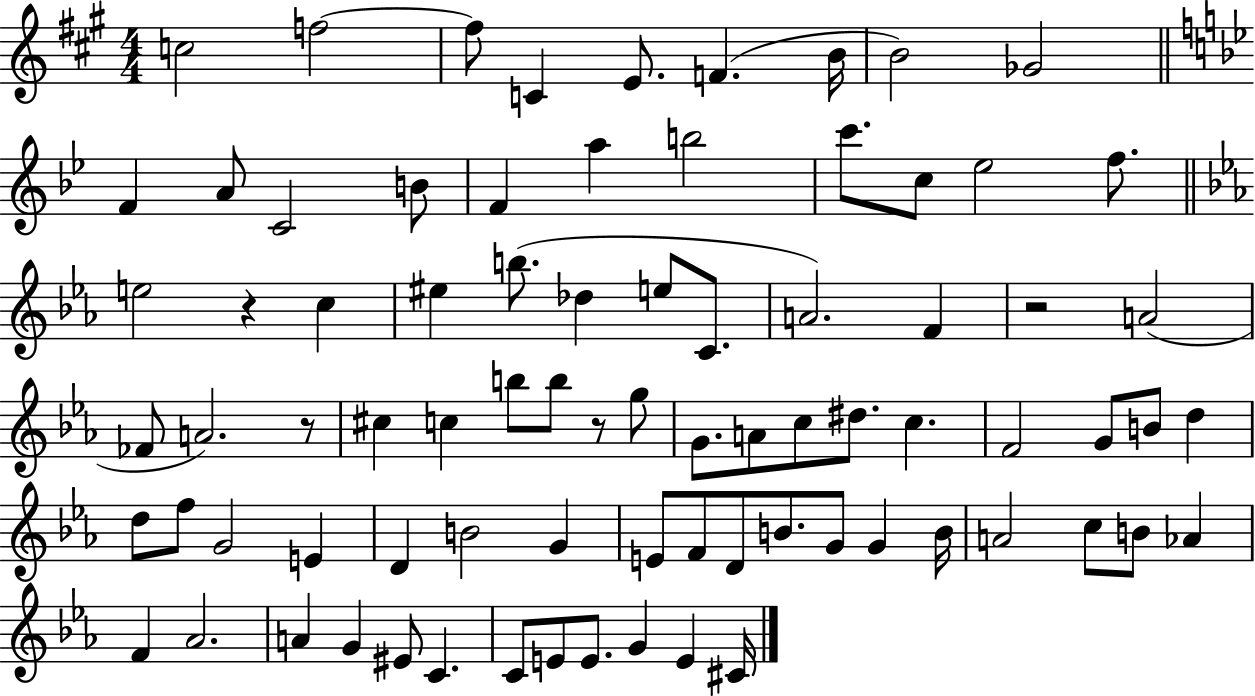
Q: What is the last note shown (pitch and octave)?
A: C#4